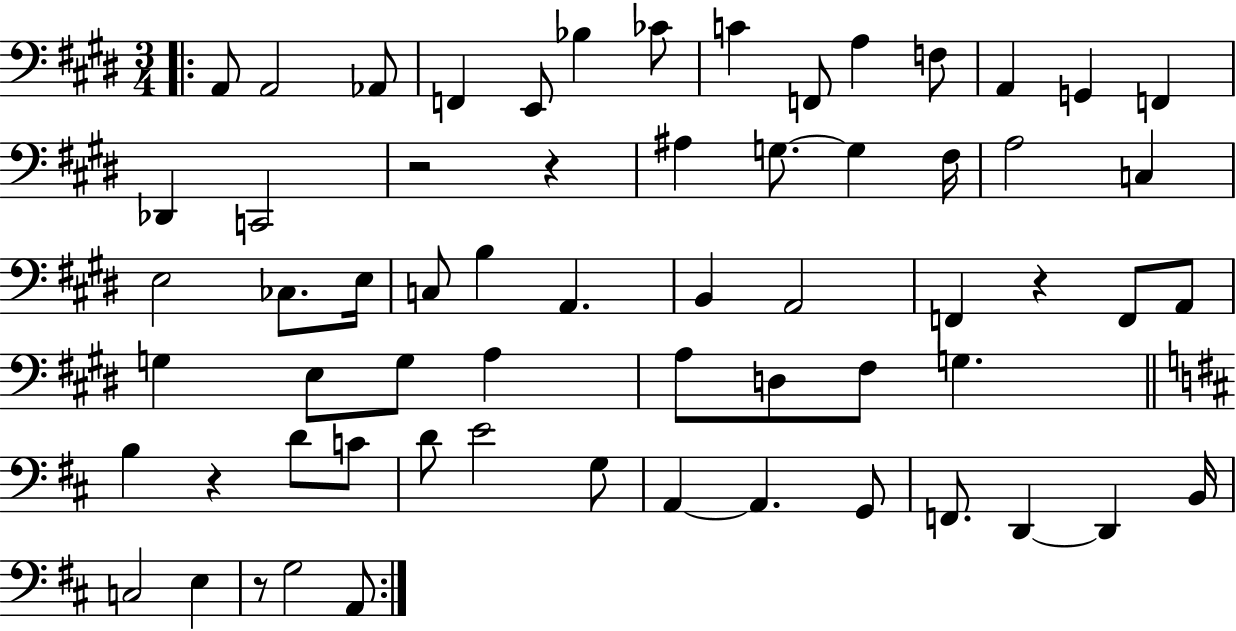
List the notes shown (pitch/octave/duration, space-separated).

A2/e A2/h Ab2/e F2/q E2/e Bb3/q Cb4/e C4/q F2/e A3/q F3/e A2/q G2/q F2/q Db2/q C2/h R/h R/q A#3/q G3/e. G3/q F#3/s A3/h C3/q E3/h Cb3/e. E3/s C3/e B3/q A2/q. B2/q A2/h F2/q R/q F2/e A2/e G3/q E3/e G3/e A3/q A3/e D3/e F#3/e G3/q. B3/q R/q D4/e C4/e D4/e E4/h G3/e A2/q A2/q. G2/e F2/e. D2/q D2/q B2/s C3/h E3/q R/e G3/h A2/e